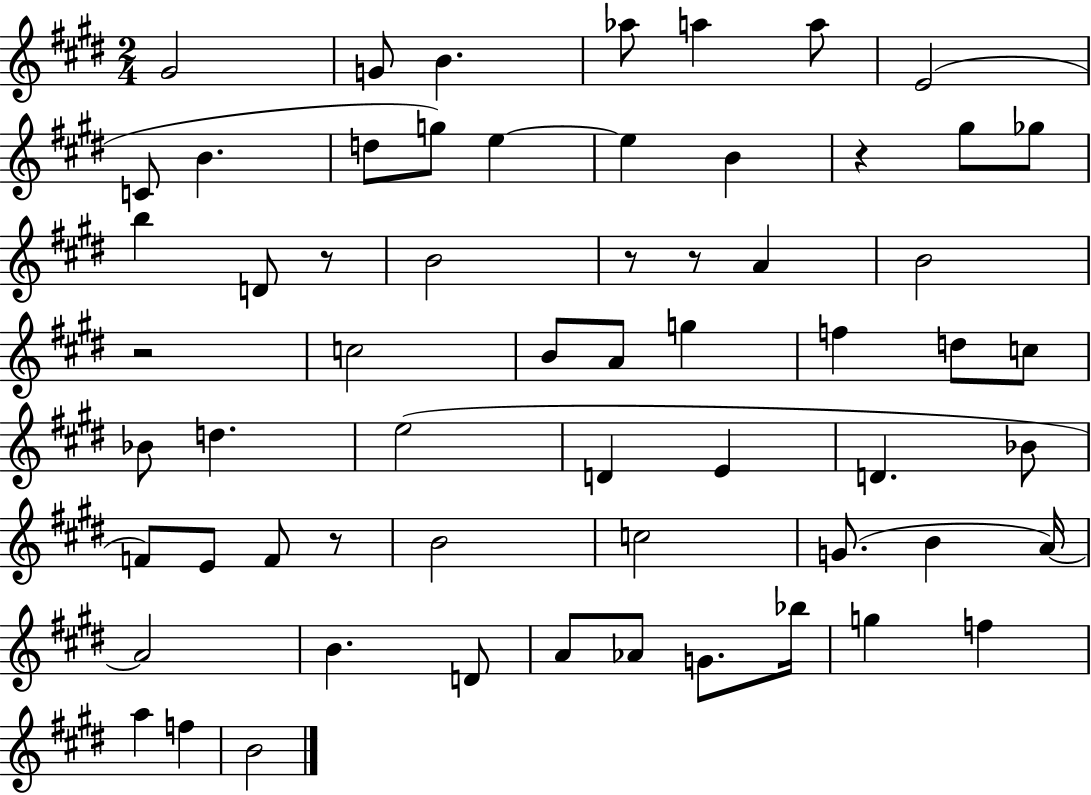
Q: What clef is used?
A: treble